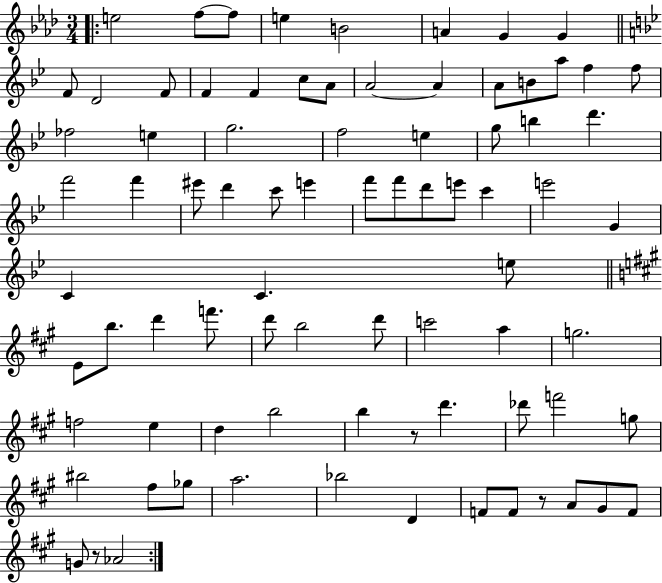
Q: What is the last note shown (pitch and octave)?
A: Ab4